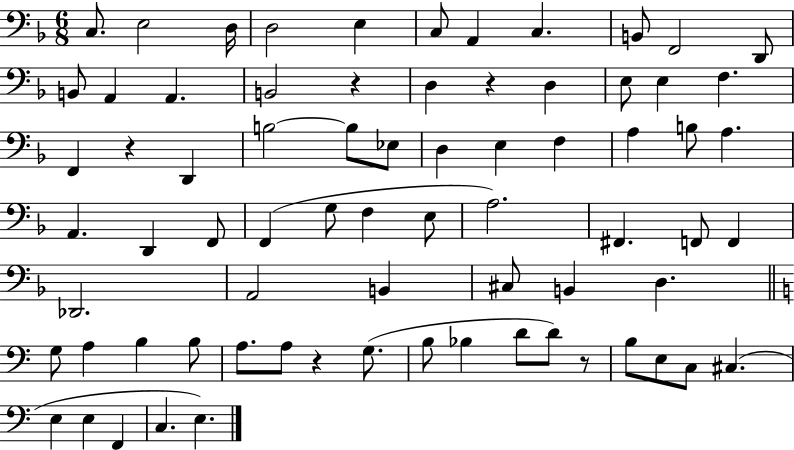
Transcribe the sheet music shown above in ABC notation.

X:1
T:
M:6/8
L:1/8
K:F clef=bass
C,3/2 E,4 D,/2 | D,4 E,2 | C, A,,2 C,3 | =B,, F,,4 D,, |
=B,, A,,2 A,,3 | =B,,4 z2 | D,2 z2 D,2 | E, E,2 F,3 |
F,,2 z2 D,,2 | =B,4- =B, _E, | D,2 E,2 F,2 | A,2 =B, A,3 |
A,,3 D,,2 F,, | (F,,2 G, F,2 E, | A,6) | ^F,,3 =F,, =F,,2 |
_D,,6 | A,,4 =B,,2 | ^C, =B,,2 D,3 ||
K:C clef=bass
G, A,2 B,2 B, | A,3/2 A, z2 (G,3/2 | B, _B,2 D D) z | B, E, C, (^C,3 |
E,2 E,2 F,,2 | C,3 E,3) |]